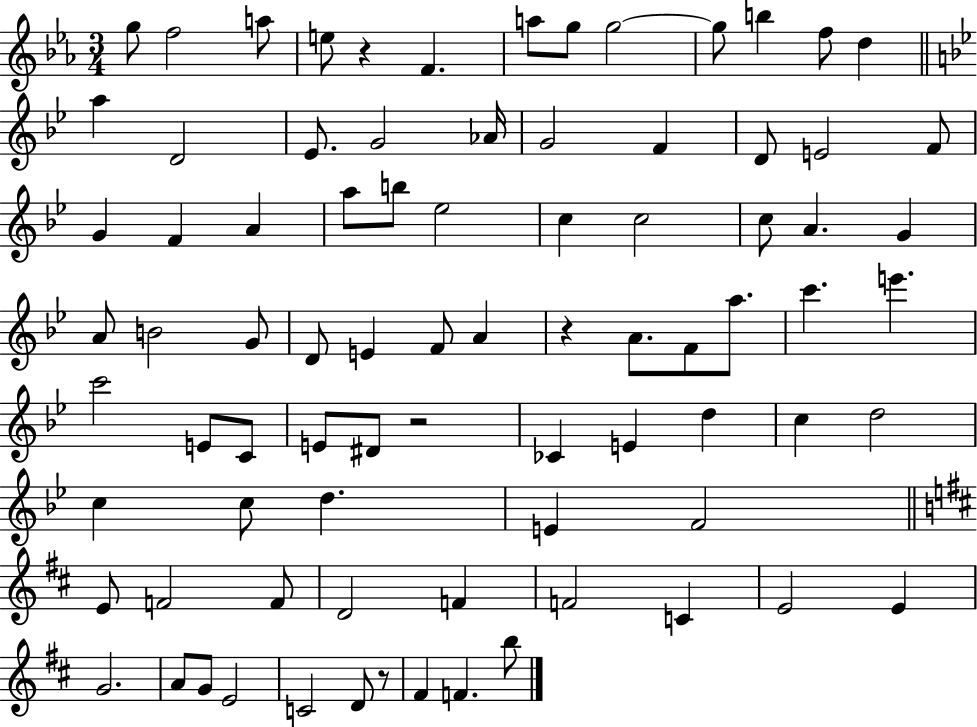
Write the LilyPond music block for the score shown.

{
  \clef treble
  \numericTimeSignature
  \time 3/4
  \key ees \major
  g''8 f''2 a''8 | e''8 r4 f'4. | a''8 g''8 g''2~ | g''8 b''4 f''8 d''4 | \break \bar "||" \break \key bes \major a''4 d'2 | ees'8. g'2 aes'16 | g'2 f'4 | d'8 e'2 f'8 | \break g'4 f'4 a'4 | a''8 b''8 ees''2 | c''4 c''2 | c''8 a'4. g'4 | \break a'8 b'2 g'8 | d'8 e'4 f'8 a'4 | r4 a'8. f'8 a''8. | c'''4. e'''4. | \break c'''2 e'8 c'8 | e'8 dis'8 r2 | ces'4 e'4 d''4 | c''4 d''2 | \break c''4 c''8 d''4. | e'4 f'2 | \bar "||" \break \key d \major e'8 f'2 f'8 | d'2 f'4 | f'2 c'4 | e'2 e'4 | \break g'2. | a'8 g'8 e'2 | c'2 d'8 r8 | fis'4 f'4. b''8 | \break \bar "|."
}